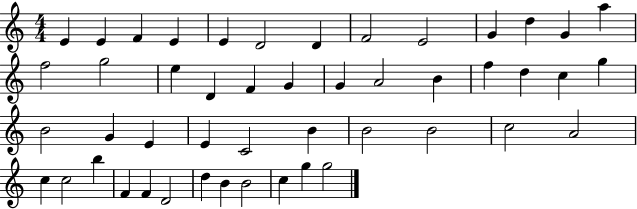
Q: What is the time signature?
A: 4/4